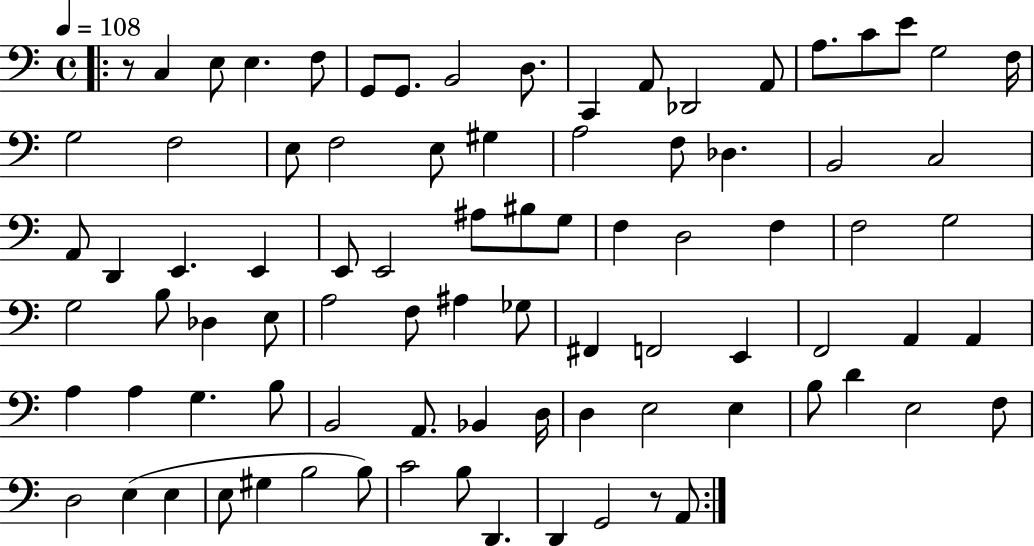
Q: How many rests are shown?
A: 2